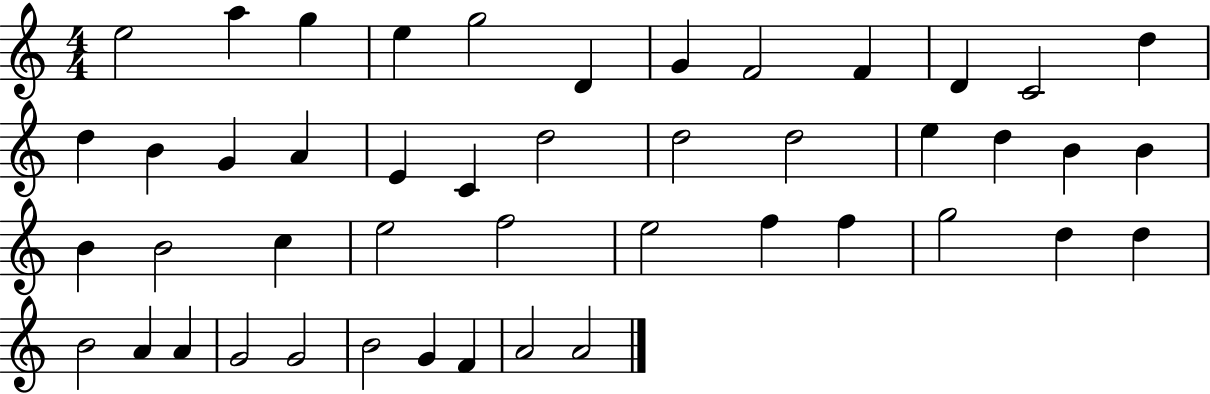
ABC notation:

X:1
T:
M:4/4
L:1/8
K:C
e4 a2 g2 | e2 g4 D2 | G2 F4 F2 | D2 C4 d2 |
d2 B2 G2 A2 | E2 C2 d4 | d4 d4 | e2 d2 B2 B2 |
B2 B4 c2 | e4 f4 | e4 f2 f2 | g4 d2 d2 |
B4 A2 A2 | G4 G4 | B4 G2 F2 | A4 A4 |]